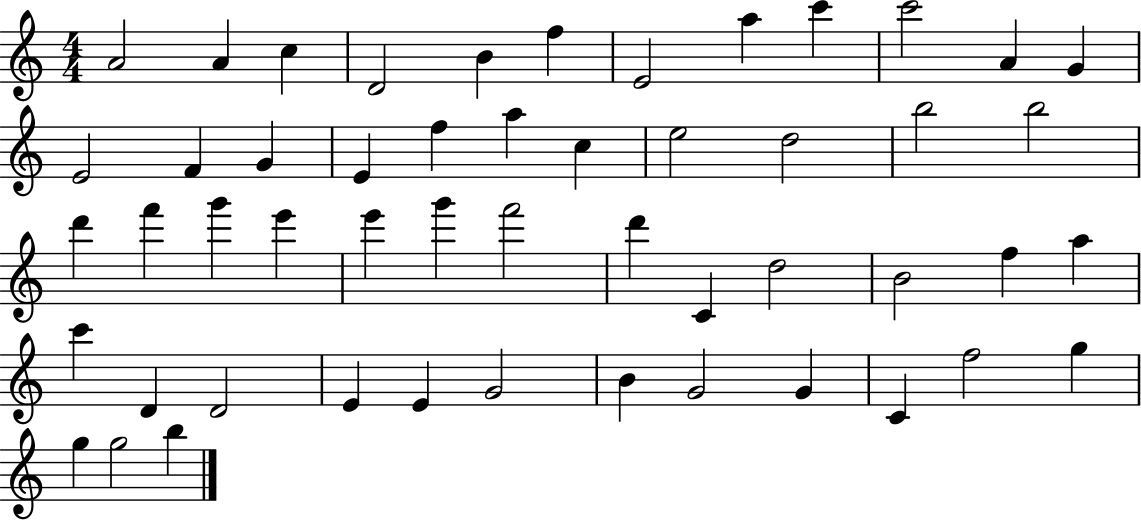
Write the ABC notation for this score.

X:1
T:
M:4/4
L:1/8
K:C
A4 A2 c2 | D4 B2 f2 | E4 a2 c'2 | c'4 A2 G2 |
E4 F2 G2 | E2 f2 a2 c2 | e4 d4 | b4 b4 |
d'2 f'2 g'2 e'2 | e'2 g'2 f'4 | d'2 C2 d4 | B4 f2 a2 |
c'2 D2 D4 | E2 E2 G4 | B2 G4 G2 | C2 f4 g2 |
g2 g4 b2 |]